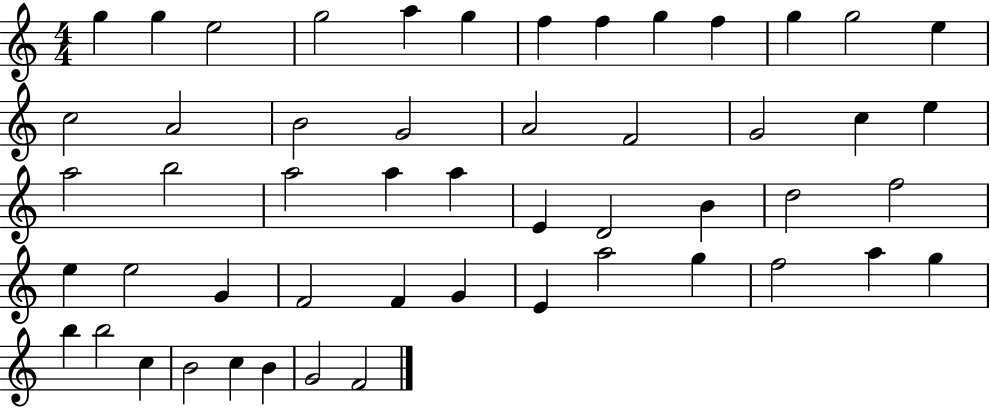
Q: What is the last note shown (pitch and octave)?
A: F4